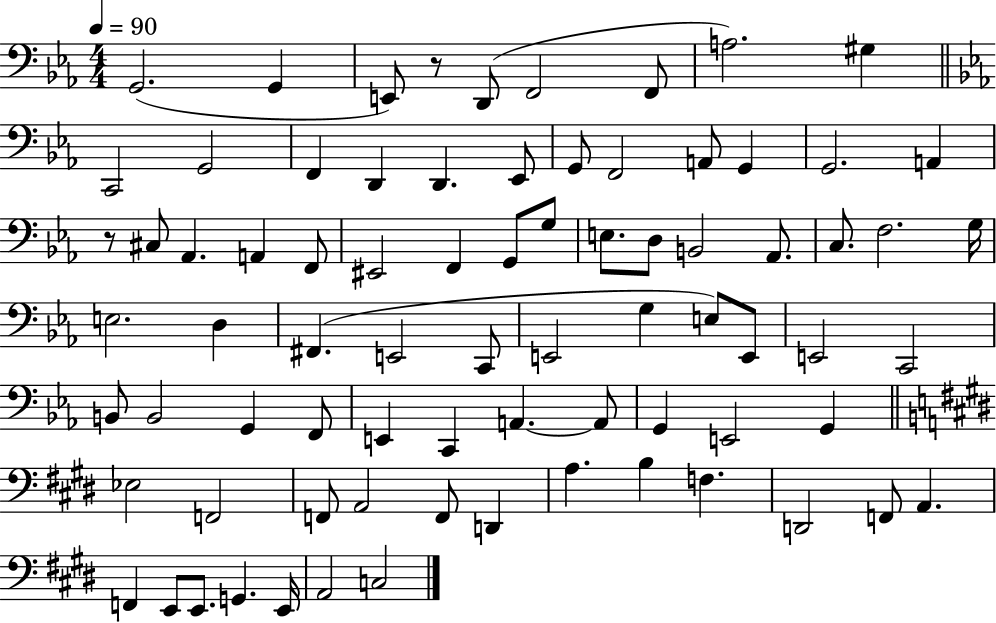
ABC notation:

X:1
T:
M:4/4
L:1/8
Q:1/4=90
K:Eb clef=bass
(G,,6 G,,2 | =E,,) z (D,, F,,4 F,, | =A,6) ^G,2 ||
K:Eb clef=bass
C,,4 G,,4 | F,,2 D,,2 D,,3 E,, | G,, F,,4 =A,, G,,2 | G,,6 =A,,2 |
z ^C, A,,3 =A,,2 F,, | ^E,,4 F,,2 G,, G, | =E,3/2 D, =B,,4 A,,3/2 | C,3/2 F,6 G,/2 |
=E,6 D,2 | (^F,,3 =E,,4 C,, | =E,,4 G,2 =E,) =E,, | =E,,4 C,,4 |
=B,, =B,,4 G,,2 F,, | =E,,2 C,,2 =A,,3- =A,, | G,,2 =E,,4 G,,2 ||
K:E clef=bass
_E,4 =F,,4 | =F,, A,,4 =F,, =D,,2 | A,3 B,2 =F,3 | =D,,4 =F,, A,,3 |
=F,,2 E,, E,,3/2 =G,,3 E,,/2 | A,,4 =C,4 |]